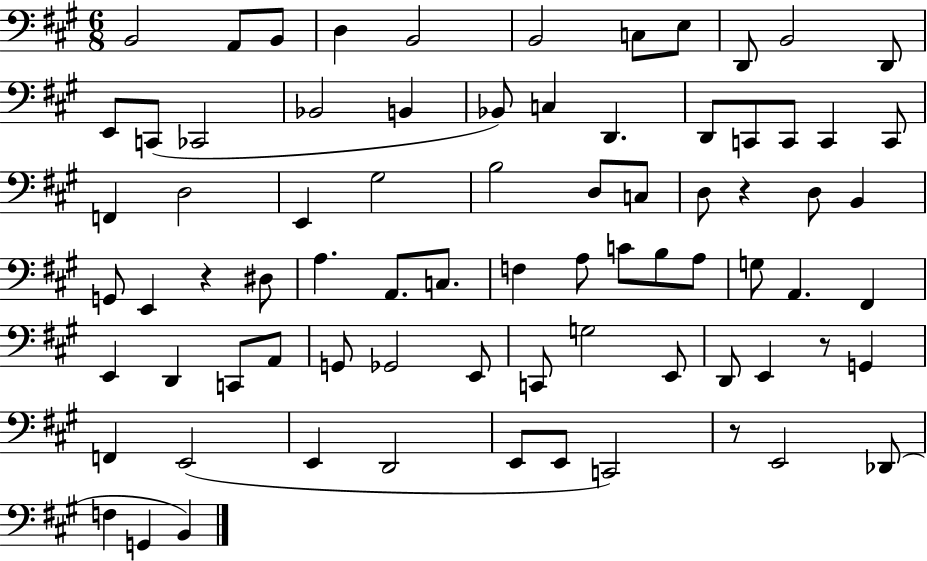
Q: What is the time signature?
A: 6/8